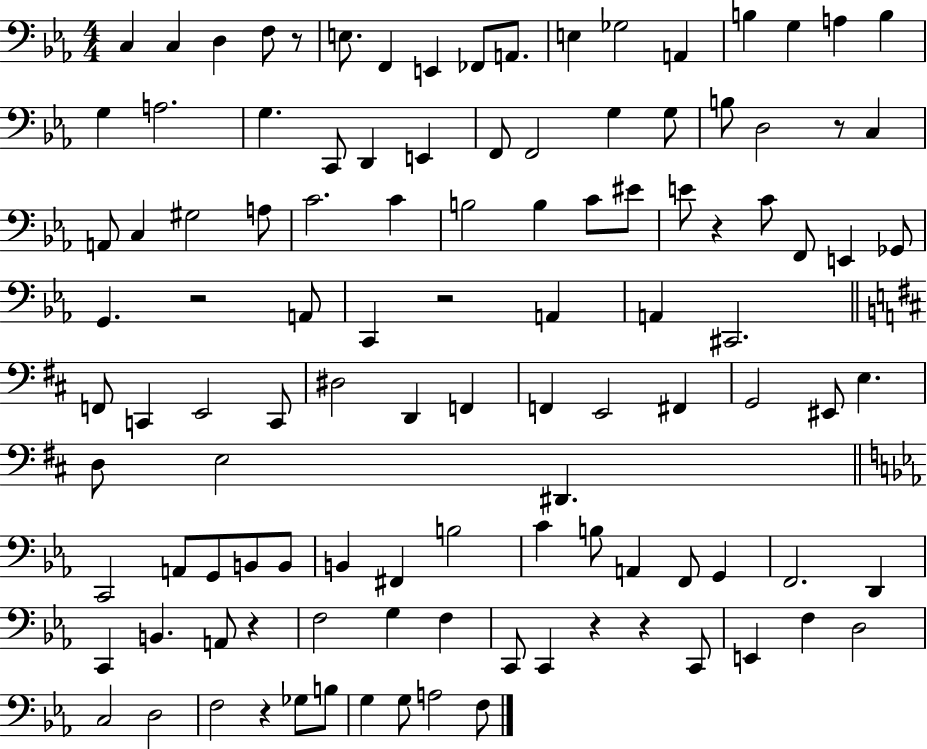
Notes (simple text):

C3/q C3/q D3/q F3/e R/e E3/e. F2/q E2/q Fb2/e A2/e. E3/q Gb3/h A2/q B3/q G3/q A3/q B3/q G3/q A3/h. G3/q. C2/e D2/q E2/q F2/e F2/h G3/q G3/e B3/e D3/h R/e C3/q A2/e C3/q G#3/h A3/e C4/h. C4/q B3/h B3/q C4/e E#4/e E4/e R/q C4/e F2/e E2/q Gb2/e G2/q. R/h A2/e C2/q R/h A2/q A2/q C#2/h. F2/e C2/q E2/h C2/e D#3/h D2/q F2/q F2/q E2/h F#2/q G2/h E#2/e E3/q. D3/e E3/h D#2/q. C2/h A2/e G2/e B2/e B2/e B2/q F#2/q B3/h C4/q B3/e A2/q F2/e G2/q F2/h. D2/q C2/q B2/q. A2/e R/q F3/h G3/q F3/q C2/e C2/q R/q R/q C2/e E2/q F3/q D3/h C3/h D3/h F3/h R/q Gb3/e B3/e G3/q G3/e A3/h F3/e